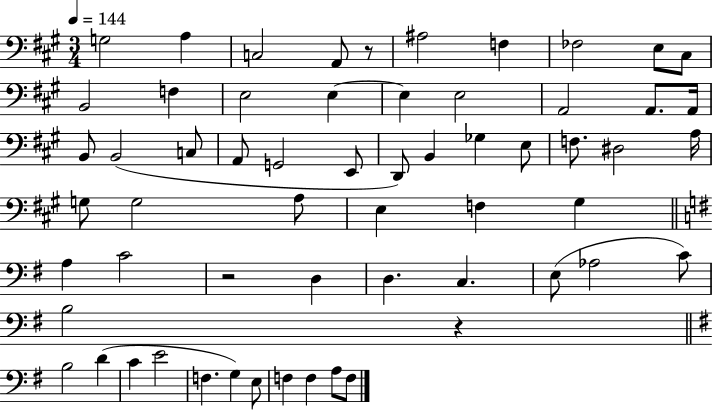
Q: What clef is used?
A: bass